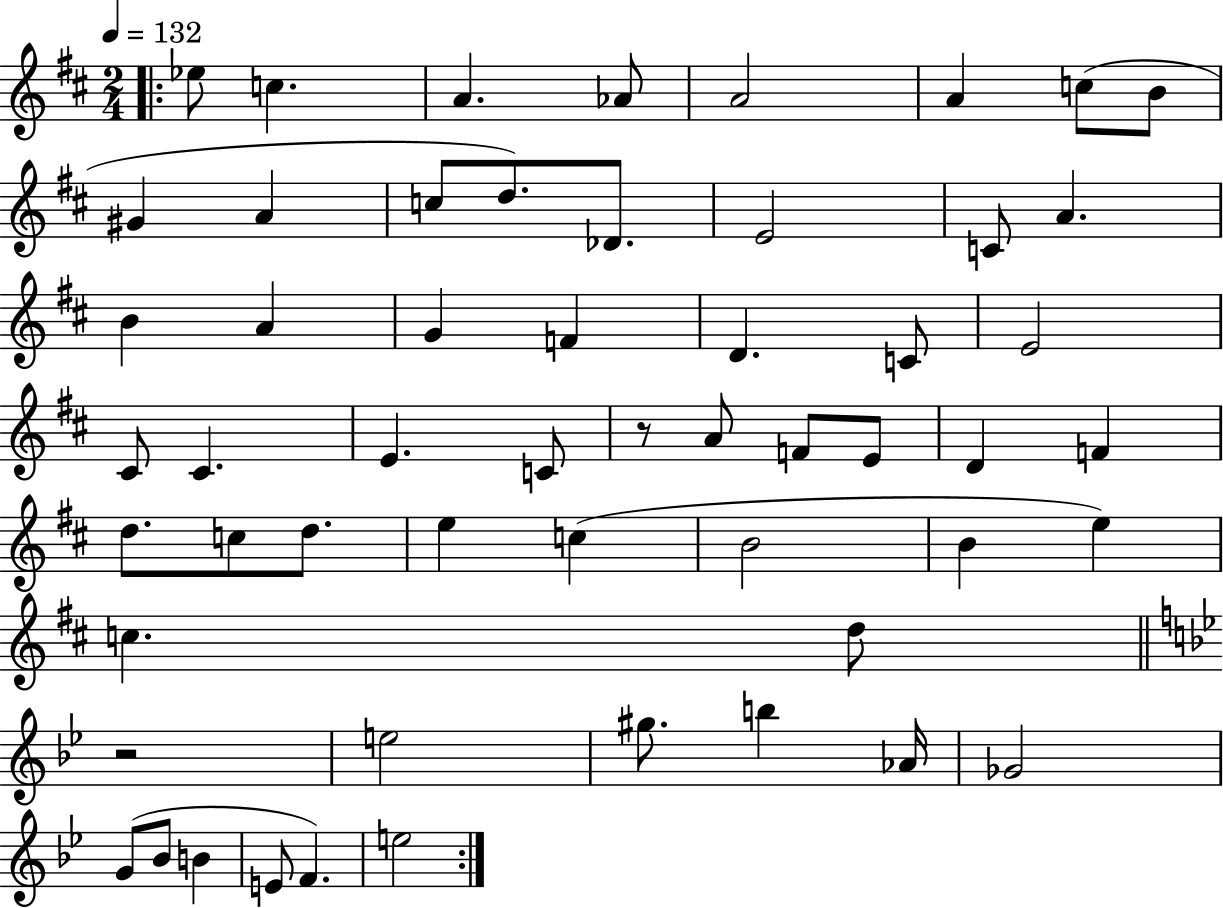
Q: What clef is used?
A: treble